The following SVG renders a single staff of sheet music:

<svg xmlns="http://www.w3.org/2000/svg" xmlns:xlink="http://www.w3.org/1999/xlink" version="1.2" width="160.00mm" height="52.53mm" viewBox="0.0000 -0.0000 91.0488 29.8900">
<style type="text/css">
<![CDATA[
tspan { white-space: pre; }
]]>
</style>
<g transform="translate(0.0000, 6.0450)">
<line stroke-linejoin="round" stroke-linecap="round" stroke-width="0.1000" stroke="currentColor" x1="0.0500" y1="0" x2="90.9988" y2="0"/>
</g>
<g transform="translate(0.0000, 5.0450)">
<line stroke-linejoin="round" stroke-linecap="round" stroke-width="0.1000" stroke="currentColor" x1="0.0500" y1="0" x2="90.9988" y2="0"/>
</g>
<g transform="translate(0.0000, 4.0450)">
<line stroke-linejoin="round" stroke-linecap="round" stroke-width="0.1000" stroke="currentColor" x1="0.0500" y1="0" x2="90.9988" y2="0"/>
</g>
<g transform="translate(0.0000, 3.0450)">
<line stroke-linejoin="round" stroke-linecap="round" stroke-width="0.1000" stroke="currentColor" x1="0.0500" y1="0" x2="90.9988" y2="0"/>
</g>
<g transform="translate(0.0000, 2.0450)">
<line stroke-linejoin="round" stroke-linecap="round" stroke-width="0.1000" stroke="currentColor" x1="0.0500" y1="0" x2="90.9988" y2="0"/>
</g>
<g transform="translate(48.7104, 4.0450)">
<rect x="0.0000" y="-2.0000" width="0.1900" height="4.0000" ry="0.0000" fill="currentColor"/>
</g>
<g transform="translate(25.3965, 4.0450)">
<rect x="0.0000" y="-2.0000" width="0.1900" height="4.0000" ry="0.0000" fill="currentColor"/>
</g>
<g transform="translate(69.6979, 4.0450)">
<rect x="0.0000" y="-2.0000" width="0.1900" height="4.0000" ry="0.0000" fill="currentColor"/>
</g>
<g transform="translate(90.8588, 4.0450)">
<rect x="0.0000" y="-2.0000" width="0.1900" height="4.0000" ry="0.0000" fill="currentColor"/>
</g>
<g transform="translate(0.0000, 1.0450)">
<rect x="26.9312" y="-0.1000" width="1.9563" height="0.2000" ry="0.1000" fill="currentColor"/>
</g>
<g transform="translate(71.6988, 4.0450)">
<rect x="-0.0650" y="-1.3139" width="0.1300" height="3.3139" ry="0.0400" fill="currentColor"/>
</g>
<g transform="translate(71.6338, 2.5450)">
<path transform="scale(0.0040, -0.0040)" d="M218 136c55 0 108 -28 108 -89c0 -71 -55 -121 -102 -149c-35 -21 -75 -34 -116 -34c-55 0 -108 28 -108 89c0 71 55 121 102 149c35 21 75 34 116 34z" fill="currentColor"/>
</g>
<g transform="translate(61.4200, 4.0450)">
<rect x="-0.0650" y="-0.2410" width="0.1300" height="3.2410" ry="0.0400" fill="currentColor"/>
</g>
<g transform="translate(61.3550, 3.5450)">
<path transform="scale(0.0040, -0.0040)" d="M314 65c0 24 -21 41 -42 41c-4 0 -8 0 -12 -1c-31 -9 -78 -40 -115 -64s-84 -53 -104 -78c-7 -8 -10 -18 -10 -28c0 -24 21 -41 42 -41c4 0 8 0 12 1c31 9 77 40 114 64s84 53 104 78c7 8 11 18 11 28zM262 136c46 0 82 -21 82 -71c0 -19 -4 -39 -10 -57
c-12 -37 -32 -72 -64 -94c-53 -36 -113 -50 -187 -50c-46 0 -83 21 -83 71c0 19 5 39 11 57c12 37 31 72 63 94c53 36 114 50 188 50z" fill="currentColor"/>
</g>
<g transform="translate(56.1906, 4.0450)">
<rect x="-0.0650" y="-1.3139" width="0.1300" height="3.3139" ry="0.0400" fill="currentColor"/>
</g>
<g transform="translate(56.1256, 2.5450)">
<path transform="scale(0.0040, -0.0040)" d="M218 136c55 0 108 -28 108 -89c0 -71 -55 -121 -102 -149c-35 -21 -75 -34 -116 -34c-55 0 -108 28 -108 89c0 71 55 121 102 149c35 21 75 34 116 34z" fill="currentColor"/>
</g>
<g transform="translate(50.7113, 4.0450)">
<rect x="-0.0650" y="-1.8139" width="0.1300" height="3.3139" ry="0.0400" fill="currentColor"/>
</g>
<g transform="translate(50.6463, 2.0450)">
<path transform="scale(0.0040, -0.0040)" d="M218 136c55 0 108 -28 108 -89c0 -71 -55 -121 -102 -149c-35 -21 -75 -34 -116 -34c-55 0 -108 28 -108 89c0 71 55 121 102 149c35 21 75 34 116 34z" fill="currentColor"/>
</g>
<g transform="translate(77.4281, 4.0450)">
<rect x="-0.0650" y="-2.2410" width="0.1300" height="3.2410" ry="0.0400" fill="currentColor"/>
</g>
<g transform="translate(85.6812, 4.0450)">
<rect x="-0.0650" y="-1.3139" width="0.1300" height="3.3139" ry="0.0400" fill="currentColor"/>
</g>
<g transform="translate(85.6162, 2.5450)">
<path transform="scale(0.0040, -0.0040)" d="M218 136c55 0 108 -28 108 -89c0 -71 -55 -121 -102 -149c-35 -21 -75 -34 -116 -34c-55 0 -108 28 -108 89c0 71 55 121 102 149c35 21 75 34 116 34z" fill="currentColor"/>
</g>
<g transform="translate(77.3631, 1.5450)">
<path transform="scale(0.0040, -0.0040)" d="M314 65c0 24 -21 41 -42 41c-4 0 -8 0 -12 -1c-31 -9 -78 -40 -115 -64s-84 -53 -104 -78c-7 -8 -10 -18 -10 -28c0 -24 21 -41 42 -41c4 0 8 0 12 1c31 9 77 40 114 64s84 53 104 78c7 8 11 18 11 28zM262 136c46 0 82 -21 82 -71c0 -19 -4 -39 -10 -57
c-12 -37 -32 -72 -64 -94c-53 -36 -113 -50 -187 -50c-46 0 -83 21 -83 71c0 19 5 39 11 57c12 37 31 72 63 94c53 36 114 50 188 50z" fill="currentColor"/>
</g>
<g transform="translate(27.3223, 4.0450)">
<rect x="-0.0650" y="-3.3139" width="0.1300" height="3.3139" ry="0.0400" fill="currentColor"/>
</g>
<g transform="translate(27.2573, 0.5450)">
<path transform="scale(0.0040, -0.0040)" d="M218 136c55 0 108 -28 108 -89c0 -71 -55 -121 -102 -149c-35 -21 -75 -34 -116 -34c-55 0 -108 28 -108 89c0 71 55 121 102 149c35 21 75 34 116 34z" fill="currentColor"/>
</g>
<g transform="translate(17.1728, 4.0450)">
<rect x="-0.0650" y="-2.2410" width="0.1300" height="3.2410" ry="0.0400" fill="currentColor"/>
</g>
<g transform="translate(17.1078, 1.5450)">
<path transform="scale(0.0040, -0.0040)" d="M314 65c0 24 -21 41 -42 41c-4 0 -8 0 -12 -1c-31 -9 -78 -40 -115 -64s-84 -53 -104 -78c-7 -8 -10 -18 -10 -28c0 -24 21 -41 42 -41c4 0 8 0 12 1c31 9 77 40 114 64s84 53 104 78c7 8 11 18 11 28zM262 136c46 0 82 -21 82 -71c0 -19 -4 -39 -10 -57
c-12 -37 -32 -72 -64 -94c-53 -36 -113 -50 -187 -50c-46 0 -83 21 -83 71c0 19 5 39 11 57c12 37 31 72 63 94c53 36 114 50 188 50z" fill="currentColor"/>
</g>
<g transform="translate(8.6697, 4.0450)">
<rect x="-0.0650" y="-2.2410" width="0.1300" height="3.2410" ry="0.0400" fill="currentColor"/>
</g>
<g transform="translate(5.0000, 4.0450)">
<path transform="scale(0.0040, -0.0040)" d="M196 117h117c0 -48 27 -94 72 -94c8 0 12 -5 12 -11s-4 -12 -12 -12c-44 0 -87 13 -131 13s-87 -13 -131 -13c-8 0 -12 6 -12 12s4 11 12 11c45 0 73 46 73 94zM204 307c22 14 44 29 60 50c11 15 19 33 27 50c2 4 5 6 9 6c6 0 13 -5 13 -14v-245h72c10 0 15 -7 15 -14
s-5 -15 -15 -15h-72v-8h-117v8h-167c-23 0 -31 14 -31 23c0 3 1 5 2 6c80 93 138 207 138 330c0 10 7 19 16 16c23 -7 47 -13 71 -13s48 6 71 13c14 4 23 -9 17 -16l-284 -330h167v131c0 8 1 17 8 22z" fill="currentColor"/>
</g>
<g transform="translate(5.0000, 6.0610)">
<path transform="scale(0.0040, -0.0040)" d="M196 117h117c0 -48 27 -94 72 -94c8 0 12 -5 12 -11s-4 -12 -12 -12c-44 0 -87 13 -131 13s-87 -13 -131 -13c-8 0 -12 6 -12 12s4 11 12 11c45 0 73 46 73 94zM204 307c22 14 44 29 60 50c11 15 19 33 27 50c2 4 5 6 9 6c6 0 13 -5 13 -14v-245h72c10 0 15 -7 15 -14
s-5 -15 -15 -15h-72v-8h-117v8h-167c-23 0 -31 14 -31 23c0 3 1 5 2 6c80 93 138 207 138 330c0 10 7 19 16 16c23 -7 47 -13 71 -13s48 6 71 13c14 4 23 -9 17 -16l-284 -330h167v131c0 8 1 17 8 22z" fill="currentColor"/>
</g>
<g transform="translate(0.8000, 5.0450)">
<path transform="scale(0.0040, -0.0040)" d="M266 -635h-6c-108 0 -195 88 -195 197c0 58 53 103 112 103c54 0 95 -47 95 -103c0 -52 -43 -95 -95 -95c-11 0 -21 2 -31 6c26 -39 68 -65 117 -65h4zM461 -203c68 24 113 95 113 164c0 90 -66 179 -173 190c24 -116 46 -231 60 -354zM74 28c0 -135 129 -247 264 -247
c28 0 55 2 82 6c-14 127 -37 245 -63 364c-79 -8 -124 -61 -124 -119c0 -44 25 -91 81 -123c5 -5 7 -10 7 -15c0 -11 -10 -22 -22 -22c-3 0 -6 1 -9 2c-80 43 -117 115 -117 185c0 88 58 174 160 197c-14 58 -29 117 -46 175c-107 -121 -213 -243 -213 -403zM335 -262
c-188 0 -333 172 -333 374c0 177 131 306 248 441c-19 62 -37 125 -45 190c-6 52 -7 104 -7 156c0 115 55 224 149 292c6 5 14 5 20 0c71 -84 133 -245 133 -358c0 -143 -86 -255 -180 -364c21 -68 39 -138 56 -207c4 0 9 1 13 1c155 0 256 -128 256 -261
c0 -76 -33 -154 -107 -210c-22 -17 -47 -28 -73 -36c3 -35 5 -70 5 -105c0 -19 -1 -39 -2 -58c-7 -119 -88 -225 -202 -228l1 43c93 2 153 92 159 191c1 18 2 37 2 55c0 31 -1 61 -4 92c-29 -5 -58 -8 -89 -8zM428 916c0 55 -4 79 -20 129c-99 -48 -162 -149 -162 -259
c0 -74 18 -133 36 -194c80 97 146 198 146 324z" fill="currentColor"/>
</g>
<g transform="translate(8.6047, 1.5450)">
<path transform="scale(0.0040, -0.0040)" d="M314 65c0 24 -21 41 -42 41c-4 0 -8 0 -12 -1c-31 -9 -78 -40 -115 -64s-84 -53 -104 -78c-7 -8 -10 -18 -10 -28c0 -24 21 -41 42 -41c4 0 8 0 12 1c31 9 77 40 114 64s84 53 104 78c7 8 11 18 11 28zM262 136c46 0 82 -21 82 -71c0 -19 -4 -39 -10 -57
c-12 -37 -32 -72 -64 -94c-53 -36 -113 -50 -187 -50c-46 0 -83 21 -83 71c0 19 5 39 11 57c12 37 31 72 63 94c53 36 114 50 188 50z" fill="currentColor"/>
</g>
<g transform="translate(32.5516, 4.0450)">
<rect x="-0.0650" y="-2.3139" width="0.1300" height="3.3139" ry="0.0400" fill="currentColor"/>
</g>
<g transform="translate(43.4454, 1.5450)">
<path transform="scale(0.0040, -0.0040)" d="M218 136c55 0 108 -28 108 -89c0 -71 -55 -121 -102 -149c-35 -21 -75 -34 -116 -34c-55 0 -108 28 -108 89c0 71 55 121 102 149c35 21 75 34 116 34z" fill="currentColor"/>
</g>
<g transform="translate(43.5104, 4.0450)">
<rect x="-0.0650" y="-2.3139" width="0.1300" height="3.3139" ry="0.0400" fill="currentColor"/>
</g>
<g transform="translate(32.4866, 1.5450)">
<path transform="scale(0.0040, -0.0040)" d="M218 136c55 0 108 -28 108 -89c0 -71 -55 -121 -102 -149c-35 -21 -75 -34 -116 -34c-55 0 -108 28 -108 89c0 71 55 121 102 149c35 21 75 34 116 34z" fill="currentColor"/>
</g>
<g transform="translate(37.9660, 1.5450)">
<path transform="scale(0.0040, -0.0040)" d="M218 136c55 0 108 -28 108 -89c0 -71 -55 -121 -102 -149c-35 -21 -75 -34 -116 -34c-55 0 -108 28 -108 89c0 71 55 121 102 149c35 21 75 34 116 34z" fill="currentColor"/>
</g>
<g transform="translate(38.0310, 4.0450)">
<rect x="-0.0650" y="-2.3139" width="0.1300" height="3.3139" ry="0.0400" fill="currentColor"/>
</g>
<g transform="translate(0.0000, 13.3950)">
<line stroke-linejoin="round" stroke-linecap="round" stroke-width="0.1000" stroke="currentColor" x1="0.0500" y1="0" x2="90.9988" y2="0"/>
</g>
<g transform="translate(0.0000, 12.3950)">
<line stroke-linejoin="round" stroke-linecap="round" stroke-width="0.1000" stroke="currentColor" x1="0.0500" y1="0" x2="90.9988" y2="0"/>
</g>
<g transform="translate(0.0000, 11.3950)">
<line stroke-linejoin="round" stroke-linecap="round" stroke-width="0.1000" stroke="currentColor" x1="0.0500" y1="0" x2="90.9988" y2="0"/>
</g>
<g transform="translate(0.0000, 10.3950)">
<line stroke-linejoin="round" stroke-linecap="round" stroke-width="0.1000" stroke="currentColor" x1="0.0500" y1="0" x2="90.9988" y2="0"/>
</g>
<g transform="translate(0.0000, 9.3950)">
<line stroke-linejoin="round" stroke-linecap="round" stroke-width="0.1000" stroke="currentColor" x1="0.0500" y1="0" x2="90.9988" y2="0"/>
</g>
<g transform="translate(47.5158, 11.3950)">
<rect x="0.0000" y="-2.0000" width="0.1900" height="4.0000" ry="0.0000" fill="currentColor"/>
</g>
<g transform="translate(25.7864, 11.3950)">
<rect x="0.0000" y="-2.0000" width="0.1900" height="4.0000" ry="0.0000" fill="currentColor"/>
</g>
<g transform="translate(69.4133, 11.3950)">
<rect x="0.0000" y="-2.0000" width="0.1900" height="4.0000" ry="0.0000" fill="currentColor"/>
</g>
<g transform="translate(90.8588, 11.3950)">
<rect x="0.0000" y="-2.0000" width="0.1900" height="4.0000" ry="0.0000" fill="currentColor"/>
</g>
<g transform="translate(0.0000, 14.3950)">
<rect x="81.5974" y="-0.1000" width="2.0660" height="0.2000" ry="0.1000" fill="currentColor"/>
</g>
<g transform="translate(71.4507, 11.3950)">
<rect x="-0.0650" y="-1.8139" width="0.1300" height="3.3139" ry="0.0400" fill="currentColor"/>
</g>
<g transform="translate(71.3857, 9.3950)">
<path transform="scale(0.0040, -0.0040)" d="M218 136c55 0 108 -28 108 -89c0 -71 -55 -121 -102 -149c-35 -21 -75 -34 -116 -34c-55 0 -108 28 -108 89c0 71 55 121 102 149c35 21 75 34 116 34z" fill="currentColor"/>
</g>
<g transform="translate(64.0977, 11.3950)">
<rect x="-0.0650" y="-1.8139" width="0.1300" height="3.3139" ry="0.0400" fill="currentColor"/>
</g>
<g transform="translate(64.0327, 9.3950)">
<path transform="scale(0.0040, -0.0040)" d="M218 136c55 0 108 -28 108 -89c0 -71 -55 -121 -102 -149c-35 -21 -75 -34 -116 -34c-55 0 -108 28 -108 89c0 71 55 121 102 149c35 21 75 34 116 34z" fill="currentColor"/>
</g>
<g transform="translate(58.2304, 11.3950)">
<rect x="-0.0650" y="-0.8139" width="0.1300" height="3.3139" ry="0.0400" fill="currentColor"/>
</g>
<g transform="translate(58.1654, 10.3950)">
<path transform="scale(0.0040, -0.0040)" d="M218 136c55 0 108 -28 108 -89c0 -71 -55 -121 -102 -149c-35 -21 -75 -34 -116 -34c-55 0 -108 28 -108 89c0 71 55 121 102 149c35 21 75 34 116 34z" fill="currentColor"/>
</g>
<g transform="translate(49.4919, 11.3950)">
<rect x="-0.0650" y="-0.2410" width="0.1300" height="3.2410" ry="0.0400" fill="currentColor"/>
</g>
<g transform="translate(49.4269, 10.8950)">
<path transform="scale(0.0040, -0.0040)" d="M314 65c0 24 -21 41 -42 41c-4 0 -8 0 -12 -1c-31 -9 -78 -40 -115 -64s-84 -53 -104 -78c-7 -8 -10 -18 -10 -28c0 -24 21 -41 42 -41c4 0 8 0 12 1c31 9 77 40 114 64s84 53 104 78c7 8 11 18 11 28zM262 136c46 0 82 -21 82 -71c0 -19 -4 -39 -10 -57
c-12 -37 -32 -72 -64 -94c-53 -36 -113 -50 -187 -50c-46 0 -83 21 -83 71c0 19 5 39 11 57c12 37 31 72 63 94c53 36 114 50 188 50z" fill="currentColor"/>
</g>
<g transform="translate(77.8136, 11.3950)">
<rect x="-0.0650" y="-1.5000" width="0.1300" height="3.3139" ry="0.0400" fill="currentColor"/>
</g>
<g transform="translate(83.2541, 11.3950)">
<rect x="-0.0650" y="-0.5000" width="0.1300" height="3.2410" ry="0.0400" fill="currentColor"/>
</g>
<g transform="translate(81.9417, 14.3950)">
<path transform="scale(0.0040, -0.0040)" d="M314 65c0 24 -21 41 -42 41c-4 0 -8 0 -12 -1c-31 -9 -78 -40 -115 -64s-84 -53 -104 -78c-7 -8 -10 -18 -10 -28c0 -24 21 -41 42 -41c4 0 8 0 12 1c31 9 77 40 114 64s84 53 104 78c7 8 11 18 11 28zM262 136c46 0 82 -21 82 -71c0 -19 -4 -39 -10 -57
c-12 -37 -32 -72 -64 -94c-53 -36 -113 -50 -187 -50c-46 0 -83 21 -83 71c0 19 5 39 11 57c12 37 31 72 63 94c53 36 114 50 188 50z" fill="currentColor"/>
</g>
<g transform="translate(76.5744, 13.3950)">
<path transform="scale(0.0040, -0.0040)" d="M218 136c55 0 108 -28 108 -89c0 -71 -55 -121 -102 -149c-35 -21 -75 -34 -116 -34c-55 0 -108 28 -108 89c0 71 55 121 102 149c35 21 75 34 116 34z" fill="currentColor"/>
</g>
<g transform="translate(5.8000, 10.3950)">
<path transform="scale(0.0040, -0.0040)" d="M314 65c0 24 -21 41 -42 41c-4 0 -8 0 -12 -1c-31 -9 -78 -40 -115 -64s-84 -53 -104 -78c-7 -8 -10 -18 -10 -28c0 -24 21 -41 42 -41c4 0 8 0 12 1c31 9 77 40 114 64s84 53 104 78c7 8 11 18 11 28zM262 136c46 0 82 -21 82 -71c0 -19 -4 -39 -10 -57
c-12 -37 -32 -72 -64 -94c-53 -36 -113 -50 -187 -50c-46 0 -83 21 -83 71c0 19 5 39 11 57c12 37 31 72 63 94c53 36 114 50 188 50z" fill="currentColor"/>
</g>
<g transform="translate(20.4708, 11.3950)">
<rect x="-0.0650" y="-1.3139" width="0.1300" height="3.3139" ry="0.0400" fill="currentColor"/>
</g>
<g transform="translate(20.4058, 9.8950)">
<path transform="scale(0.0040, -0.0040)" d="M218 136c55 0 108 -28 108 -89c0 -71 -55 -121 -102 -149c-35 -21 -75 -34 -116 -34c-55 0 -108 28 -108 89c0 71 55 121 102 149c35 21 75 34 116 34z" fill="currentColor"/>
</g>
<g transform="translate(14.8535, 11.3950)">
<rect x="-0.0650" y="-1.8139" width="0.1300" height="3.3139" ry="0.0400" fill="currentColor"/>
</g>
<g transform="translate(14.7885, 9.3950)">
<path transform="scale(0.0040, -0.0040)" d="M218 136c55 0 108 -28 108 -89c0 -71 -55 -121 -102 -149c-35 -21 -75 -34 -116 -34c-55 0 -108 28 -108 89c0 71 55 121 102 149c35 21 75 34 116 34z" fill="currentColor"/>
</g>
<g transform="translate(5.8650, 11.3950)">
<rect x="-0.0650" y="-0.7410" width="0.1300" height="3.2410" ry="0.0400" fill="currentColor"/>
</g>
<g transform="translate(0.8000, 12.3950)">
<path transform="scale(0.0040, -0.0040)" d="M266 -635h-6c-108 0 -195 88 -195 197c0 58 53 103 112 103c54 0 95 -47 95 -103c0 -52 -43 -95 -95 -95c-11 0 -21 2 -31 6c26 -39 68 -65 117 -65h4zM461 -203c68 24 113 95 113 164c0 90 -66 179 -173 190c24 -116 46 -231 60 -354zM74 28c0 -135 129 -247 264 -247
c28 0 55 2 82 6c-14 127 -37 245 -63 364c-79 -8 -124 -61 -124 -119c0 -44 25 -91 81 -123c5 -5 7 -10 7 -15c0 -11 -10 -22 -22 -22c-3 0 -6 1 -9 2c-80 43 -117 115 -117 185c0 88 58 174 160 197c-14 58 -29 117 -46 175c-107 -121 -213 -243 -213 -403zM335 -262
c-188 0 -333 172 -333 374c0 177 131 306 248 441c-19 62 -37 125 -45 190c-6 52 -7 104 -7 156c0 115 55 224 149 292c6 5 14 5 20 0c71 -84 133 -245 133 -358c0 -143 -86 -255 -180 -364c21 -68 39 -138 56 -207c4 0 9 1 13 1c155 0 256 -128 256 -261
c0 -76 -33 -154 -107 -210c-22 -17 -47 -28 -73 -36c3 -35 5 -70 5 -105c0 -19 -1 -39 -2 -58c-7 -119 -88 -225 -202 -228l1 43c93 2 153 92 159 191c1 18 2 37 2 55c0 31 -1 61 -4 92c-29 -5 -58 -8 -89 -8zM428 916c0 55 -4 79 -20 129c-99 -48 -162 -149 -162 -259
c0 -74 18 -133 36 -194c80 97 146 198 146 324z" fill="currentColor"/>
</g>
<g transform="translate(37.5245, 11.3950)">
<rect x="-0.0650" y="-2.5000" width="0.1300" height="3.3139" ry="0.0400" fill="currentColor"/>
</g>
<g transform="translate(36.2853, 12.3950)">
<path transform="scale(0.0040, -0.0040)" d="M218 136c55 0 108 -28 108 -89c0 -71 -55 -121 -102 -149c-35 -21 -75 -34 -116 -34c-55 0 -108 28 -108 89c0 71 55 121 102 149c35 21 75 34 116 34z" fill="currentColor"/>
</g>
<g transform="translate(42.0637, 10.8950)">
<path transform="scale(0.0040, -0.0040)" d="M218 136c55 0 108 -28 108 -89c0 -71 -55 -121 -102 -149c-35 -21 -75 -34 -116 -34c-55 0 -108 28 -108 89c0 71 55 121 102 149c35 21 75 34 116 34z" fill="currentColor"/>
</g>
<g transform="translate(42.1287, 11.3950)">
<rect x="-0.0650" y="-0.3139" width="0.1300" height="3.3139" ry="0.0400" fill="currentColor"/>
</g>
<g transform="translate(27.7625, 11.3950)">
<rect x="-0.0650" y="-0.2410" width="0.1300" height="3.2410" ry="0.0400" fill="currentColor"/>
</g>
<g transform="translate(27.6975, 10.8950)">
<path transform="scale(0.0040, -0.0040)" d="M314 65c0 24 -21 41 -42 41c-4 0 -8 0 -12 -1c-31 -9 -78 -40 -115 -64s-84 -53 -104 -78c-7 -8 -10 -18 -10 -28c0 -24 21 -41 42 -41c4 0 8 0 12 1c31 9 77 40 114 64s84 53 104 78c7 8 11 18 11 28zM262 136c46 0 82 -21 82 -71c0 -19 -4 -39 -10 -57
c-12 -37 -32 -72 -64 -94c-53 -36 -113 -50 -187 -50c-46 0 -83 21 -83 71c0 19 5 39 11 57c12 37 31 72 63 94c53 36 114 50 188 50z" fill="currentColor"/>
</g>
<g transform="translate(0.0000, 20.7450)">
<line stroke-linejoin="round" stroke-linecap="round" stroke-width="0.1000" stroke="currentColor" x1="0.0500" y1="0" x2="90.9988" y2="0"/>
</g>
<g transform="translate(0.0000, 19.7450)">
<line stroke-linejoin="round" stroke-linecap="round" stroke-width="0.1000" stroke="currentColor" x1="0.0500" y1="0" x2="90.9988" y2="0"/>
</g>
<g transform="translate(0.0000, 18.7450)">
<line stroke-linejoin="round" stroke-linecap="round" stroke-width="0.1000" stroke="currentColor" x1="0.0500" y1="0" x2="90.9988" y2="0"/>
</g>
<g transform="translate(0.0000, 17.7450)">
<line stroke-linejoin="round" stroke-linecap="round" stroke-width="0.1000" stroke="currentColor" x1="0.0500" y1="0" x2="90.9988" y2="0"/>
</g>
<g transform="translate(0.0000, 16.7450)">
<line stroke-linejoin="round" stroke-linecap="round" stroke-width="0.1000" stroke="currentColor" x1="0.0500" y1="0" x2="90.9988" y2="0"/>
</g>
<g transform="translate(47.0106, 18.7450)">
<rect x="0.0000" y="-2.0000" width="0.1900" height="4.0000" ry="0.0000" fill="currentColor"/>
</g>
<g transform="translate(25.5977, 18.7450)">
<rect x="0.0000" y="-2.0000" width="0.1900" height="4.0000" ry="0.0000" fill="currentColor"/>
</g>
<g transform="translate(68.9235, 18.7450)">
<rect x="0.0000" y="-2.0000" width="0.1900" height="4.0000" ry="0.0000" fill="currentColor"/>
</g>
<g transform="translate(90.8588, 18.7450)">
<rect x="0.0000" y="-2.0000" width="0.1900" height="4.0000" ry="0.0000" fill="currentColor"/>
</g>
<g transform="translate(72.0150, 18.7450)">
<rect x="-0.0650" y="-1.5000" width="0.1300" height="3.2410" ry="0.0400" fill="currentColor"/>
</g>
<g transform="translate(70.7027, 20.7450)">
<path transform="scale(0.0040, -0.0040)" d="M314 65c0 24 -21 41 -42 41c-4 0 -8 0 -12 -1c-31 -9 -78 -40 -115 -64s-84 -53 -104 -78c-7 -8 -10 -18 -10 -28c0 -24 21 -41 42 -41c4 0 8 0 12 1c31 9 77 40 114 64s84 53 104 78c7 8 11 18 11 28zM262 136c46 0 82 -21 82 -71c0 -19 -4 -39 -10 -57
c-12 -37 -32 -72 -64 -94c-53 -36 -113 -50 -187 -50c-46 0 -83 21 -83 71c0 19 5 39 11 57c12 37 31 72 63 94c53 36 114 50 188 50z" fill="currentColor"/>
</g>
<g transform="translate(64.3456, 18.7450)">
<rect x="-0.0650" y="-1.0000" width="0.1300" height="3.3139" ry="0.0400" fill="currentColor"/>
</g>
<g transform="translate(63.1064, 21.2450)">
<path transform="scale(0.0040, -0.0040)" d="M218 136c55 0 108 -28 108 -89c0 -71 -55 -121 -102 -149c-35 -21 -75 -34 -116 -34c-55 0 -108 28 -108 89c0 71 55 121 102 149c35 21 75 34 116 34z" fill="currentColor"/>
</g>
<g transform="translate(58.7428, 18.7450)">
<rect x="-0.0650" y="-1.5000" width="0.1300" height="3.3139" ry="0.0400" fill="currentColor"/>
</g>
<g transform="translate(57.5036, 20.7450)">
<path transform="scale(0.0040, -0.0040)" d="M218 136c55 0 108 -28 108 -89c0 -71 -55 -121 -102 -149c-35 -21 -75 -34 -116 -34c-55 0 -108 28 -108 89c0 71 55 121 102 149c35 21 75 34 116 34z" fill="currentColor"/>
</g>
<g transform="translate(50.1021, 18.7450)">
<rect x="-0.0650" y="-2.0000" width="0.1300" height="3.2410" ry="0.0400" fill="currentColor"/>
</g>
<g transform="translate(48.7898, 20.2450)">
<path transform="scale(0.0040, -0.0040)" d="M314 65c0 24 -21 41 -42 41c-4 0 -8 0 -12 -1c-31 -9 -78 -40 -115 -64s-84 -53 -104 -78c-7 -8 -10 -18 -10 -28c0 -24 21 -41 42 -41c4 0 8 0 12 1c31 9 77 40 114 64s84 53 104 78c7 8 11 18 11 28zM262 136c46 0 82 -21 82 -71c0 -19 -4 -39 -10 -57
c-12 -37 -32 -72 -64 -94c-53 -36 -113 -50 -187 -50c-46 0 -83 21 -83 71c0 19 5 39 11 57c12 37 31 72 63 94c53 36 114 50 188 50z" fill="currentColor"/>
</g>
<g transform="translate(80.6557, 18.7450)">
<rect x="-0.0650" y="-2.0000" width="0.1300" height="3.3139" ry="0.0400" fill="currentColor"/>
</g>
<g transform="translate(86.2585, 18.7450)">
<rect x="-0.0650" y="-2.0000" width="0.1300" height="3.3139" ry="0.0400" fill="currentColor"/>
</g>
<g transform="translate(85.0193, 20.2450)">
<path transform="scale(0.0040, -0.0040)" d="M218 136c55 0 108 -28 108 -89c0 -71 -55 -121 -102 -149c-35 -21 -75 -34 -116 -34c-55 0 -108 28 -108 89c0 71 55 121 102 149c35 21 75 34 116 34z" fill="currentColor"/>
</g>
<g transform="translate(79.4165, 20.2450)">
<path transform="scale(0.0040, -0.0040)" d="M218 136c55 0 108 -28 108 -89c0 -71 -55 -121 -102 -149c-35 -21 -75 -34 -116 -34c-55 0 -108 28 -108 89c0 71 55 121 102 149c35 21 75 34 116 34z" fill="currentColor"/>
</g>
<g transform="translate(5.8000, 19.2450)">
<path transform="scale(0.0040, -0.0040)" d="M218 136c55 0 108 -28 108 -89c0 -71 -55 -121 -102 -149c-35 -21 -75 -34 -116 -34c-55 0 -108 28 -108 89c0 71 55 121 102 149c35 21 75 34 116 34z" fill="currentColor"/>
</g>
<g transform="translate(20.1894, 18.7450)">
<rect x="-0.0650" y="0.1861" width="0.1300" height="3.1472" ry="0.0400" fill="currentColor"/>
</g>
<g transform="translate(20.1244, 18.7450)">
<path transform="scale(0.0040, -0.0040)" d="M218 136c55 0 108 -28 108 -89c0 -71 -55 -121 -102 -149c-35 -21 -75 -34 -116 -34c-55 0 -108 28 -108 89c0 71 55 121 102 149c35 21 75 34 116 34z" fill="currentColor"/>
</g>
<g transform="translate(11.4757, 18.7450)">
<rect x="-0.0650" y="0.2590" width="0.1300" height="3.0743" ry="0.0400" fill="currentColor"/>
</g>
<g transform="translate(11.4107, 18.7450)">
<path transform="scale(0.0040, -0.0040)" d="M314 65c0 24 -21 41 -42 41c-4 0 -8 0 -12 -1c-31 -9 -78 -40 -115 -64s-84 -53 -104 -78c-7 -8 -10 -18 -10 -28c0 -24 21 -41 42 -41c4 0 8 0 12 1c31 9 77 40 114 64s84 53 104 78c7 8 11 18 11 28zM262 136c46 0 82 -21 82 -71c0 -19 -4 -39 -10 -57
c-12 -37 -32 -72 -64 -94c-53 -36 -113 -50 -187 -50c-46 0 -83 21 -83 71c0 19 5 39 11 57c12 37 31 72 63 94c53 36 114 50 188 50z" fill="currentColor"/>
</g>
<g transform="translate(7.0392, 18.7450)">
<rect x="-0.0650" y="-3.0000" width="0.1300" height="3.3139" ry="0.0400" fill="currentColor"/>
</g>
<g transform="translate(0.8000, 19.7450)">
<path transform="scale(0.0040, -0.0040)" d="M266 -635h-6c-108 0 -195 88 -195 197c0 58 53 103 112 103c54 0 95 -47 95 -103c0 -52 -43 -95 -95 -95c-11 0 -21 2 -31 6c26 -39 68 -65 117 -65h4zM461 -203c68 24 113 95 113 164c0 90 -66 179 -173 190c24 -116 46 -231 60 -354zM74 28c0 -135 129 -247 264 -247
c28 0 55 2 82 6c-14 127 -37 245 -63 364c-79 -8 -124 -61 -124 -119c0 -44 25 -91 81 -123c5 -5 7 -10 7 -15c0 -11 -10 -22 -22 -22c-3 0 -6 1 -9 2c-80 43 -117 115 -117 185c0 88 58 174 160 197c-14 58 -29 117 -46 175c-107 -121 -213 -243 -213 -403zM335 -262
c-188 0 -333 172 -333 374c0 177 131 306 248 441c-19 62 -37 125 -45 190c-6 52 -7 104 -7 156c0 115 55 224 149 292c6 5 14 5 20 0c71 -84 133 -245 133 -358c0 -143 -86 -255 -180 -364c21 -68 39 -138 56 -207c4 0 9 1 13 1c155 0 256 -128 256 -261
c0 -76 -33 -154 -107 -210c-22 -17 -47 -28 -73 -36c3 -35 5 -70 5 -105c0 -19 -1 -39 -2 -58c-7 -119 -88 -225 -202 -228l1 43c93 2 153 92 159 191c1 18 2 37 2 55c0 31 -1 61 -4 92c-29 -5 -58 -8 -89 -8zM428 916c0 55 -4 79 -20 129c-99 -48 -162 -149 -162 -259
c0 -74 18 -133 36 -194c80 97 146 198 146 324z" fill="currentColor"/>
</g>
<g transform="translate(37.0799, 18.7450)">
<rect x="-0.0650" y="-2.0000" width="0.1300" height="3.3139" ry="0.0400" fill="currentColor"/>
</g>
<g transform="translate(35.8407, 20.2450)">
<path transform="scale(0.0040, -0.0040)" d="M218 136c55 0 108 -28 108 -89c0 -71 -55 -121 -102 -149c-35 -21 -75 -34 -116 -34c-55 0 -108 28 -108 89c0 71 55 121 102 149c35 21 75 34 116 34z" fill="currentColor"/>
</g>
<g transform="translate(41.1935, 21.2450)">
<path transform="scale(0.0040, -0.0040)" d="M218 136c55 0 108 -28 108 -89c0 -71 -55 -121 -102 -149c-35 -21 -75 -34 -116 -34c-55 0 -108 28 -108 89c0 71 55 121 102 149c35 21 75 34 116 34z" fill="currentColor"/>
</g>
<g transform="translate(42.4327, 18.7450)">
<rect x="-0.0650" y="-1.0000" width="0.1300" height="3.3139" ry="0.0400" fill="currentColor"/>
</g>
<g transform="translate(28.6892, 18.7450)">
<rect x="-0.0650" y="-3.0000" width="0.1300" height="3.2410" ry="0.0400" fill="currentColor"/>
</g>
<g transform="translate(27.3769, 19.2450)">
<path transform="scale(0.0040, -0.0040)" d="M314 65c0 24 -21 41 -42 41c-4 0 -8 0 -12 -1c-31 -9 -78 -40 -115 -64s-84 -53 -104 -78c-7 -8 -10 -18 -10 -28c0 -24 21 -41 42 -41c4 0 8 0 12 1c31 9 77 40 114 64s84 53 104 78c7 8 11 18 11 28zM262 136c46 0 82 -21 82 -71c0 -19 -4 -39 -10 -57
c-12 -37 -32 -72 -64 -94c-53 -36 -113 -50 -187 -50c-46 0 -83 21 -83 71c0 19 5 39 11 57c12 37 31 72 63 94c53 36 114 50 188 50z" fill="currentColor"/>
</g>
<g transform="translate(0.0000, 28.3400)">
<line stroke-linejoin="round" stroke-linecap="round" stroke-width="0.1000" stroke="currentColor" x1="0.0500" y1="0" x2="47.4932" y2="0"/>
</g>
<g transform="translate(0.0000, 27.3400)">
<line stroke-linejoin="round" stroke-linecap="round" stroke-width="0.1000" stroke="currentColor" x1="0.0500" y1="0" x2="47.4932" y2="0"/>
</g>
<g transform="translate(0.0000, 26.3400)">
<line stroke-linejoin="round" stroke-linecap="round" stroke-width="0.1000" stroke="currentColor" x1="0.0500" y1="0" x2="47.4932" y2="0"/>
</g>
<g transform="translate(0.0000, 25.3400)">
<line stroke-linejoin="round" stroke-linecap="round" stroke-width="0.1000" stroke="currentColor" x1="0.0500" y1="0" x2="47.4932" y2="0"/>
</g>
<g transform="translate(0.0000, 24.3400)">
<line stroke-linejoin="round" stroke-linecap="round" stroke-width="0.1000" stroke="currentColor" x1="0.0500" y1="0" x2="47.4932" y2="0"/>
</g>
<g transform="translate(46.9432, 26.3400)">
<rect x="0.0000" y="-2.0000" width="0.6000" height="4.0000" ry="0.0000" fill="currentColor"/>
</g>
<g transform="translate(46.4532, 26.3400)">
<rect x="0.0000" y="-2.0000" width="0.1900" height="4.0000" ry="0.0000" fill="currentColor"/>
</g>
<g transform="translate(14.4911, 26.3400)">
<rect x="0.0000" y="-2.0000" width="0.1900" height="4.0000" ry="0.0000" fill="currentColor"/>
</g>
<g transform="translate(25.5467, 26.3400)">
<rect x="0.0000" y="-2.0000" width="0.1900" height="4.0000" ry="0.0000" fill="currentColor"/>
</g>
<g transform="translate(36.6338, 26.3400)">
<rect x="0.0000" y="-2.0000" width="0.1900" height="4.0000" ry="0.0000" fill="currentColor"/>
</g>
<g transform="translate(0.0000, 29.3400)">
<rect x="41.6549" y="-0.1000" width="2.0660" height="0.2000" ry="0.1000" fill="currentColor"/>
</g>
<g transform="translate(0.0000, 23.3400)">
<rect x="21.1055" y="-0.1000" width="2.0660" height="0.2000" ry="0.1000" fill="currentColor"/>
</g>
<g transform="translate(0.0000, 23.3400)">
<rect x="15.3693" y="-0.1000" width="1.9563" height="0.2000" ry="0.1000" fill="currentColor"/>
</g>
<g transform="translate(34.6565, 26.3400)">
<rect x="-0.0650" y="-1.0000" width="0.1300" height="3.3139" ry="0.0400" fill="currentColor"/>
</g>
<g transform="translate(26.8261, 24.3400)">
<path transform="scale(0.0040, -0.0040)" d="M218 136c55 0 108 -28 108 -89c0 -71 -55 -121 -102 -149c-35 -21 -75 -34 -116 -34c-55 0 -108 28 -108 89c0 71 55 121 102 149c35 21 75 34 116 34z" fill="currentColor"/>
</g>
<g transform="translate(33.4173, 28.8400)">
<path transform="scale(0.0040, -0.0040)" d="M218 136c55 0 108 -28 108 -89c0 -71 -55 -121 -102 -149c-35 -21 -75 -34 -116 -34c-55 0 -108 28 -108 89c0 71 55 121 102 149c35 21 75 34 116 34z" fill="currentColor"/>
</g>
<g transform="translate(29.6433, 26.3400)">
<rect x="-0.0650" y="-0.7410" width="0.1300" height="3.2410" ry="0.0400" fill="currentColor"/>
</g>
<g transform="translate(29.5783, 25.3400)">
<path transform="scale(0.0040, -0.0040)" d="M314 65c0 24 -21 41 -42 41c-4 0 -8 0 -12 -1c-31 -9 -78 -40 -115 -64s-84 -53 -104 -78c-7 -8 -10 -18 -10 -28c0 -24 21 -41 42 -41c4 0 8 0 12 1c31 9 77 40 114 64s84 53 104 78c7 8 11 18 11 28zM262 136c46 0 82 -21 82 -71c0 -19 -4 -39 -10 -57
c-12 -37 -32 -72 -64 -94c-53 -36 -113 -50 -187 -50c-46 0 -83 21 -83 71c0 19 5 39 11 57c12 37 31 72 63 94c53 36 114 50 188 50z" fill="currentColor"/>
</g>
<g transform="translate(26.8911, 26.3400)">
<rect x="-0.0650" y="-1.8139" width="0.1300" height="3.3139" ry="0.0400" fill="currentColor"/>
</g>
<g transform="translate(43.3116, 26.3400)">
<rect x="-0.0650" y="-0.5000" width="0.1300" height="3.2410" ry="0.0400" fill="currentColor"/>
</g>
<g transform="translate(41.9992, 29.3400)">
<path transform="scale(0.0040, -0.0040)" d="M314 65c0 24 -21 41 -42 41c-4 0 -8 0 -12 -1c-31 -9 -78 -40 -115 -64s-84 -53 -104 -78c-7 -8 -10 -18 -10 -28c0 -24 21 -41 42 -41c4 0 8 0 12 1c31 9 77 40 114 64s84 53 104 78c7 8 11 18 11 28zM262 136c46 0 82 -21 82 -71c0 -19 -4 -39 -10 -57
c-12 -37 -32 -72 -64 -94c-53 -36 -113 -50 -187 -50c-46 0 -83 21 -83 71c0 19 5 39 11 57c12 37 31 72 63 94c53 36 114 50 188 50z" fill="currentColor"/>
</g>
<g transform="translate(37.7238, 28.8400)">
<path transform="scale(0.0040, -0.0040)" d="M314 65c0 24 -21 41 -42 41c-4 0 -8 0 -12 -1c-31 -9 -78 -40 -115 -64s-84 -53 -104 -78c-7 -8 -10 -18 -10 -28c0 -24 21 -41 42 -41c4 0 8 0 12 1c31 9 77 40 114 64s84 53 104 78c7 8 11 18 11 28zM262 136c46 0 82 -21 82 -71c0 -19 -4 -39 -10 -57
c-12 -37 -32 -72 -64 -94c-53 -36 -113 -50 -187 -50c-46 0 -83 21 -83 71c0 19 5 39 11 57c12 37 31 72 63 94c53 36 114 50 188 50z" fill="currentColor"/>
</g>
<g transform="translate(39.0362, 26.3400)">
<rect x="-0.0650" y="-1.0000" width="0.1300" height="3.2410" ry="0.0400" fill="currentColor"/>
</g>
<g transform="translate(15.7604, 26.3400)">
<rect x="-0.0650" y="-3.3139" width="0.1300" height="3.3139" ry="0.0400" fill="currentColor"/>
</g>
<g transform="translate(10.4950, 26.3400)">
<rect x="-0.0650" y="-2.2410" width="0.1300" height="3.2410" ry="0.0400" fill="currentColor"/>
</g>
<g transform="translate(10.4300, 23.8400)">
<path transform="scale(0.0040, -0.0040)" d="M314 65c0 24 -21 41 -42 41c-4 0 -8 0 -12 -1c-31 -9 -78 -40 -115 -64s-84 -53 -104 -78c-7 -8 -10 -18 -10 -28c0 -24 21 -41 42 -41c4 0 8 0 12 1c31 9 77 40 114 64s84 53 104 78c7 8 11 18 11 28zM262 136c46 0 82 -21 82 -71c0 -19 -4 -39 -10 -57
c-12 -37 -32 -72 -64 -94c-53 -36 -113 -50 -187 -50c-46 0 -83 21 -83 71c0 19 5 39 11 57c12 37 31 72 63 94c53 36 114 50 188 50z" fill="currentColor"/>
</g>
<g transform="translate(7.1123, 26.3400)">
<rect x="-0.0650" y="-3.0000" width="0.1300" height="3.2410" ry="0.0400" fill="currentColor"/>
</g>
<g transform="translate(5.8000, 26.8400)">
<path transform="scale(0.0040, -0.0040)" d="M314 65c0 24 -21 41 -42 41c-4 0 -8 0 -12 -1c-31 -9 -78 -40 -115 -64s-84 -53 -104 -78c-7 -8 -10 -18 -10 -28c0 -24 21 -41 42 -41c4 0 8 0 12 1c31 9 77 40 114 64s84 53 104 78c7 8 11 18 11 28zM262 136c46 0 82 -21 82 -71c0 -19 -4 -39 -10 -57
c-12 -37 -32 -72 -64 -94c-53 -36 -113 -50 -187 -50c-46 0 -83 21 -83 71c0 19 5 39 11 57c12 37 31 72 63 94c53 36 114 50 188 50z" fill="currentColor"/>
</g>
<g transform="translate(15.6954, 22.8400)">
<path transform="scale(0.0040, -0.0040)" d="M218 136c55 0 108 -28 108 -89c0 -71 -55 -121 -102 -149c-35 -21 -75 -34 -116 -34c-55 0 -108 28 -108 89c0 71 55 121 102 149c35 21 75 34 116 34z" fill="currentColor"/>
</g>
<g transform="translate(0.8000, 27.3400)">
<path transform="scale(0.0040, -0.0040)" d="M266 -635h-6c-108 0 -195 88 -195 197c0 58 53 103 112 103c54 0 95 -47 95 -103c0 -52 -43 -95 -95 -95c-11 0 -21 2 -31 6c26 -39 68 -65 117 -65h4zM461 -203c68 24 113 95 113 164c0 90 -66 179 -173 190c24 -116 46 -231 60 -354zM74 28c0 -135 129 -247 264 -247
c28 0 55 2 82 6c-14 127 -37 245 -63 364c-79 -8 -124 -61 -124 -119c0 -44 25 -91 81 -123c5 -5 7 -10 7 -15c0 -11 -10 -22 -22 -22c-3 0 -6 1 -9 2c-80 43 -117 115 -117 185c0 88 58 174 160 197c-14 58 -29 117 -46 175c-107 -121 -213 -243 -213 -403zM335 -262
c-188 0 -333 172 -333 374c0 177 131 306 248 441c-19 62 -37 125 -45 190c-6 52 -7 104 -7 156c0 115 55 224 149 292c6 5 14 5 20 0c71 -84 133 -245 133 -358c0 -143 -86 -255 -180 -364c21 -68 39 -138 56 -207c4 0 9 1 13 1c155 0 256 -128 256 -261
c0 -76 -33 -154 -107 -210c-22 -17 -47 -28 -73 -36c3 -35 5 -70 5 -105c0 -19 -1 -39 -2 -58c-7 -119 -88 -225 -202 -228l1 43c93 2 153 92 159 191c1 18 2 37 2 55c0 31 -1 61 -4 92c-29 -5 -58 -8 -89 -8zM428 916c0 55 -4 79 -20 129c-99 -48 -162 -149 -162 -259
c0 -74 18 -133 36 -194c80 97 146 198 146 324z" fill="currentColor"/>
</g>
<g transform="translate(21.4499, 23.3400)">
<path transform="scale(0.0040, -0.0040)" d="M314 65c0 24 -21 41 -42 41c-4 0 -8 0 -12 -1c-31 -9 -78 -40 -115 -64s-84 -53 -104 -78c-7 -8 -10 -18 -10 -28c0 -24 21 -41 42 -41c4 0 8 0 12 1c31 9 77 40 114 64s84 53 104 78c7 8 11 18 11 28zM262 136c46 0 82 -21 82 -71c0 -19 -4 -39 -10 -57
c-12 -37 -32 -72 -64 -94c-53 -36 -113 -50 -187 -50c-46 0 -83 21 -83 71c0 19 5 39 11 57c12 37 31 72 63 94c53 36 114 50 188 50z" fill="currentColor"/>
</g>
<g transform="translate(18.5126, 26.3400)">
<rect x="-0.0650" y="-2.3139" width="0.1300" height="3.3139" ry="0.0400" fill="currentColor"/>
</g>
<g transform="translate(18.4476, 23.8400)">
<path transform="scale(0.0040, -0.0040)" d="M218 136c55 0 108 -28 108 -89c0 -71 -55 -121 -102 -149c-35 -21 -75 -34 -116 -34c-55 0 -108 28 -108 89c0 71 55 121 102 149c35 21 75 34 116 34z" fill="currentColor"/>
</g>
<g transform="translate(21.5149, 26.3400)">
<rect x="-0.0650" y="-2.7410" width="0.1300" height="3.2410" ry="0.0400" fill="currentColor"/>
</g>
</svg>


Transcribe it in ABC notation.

X:1
T:
M:4/4
L:1/8
K:C
g4 g4 | b2 g2 g2 g2 | f2 e2 c4 | e2 g4 e2 |
d4 f2 e2 | c4 G2 c2 | c4 d2 f2 | f2 E2 C4 |
A2 B4 B2 | A4 F2 D2 | F4 E2 D2 | E4 F2 F2 |
A4 g4 | b2 g2 a4 | f2 d4 D2 | D4 C4 |]